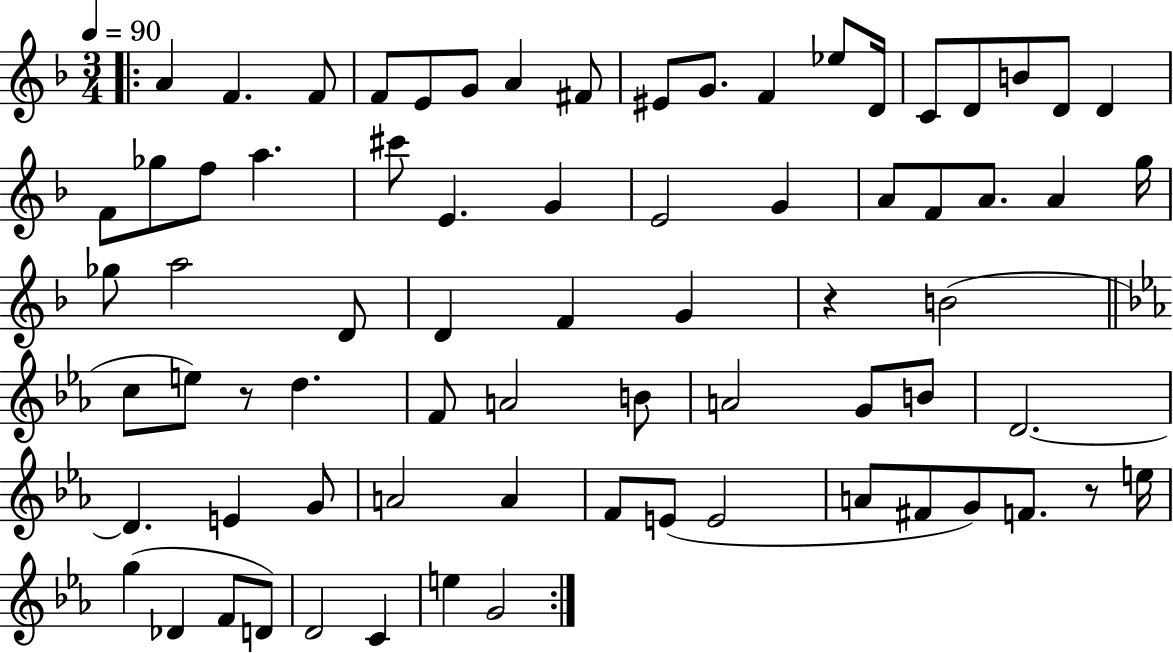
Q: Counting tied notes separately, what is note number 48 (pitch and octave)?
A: B4